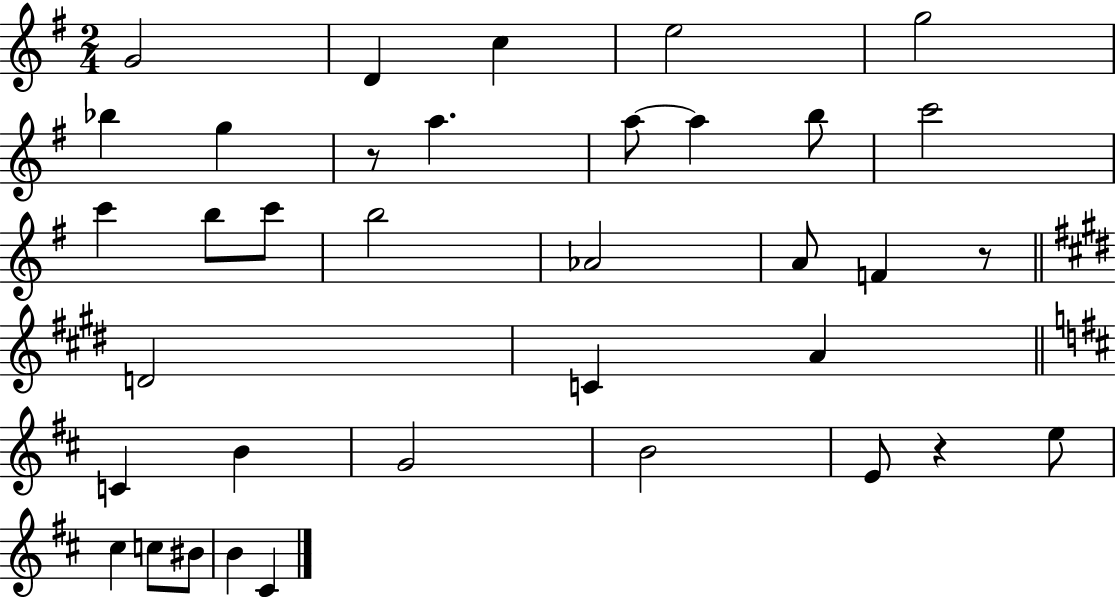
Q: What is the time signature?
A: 2/4